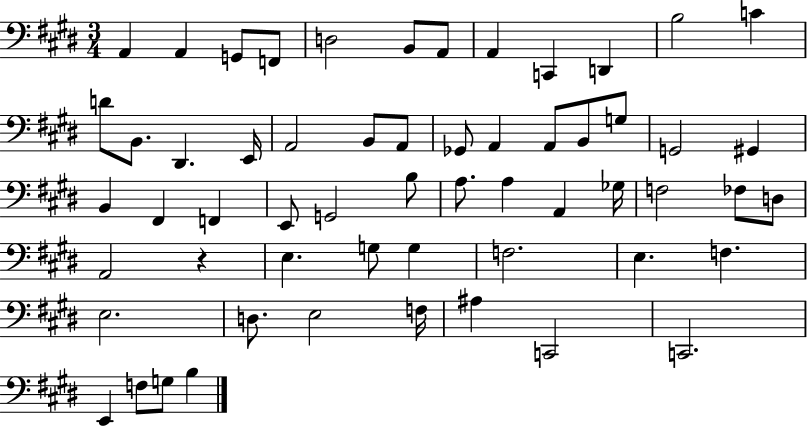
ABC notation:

X:1
T:
M:3/4
L:1/8
K:E clef=bass
A,,2 A,,2 =G,, =F,, | =D,4 B,, A,, | A,,2 =C,,2 =D,,2 | B,4 =C2 |
=D B,,3/2 ^D,,3 E,,/2 | A,,4 B,, A,, | _G,, A,,2 A,, B,, =G, | =G,,4 ^G,,2 |
B,,2 F,,2 =F,,2 | E,, =G,,4 B, | A,3/2 A,2 A,,2 _G,/2 | =F,4 _F, =D, |
A,,4 z2 | E,3 =G, =G,2 | =F,6 | E,3 =F,3 |
E,6 | =D,3/2 E,4 =F,/2 | ^A,2 =C,,4 | =C,,6 |
E,,2 =F, =G, B,2 |]